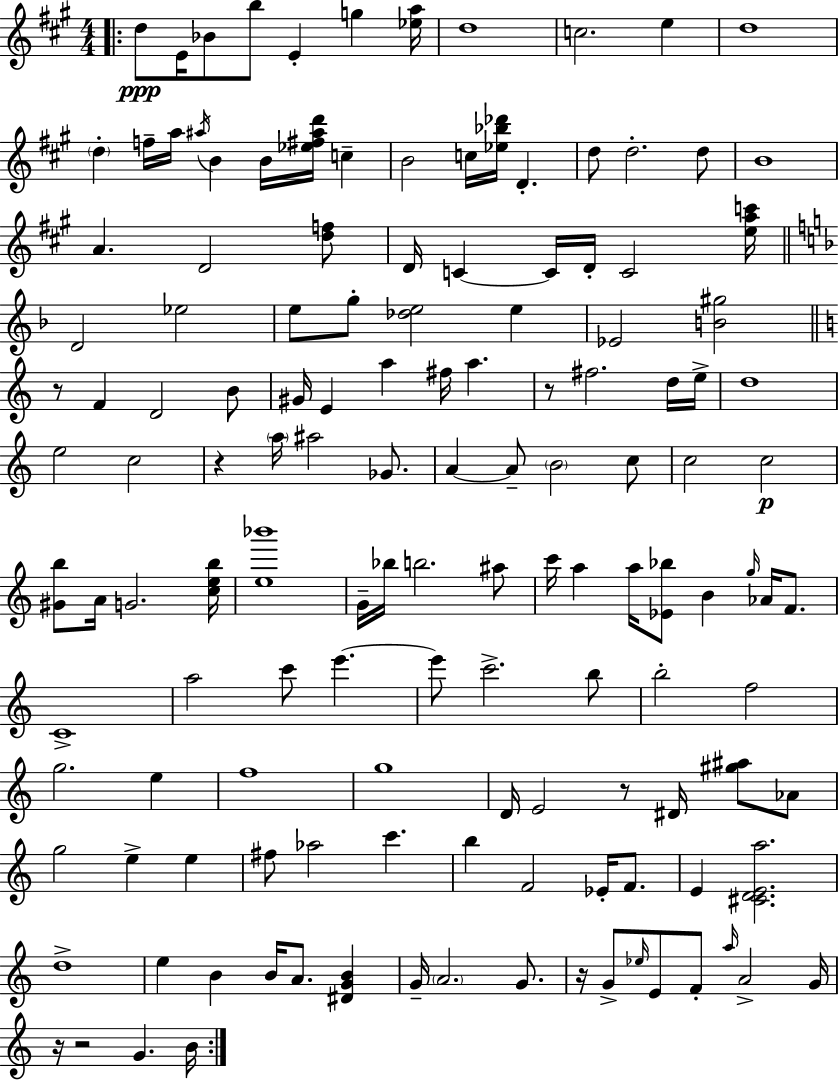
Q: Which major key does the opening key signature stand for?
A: A major